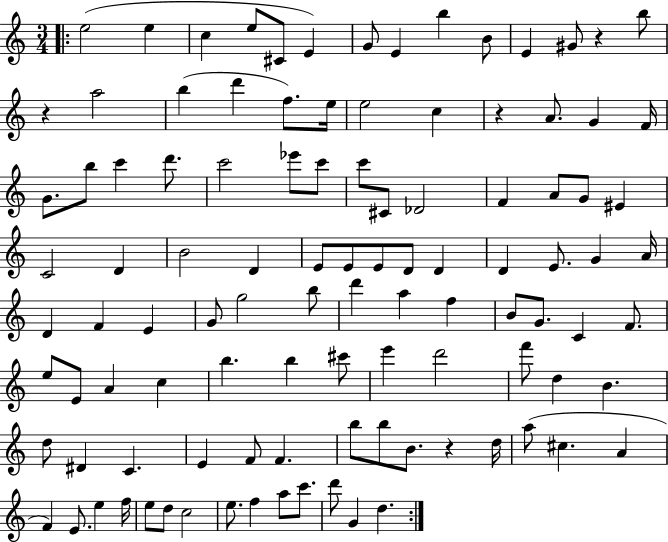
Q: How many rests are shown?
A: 4